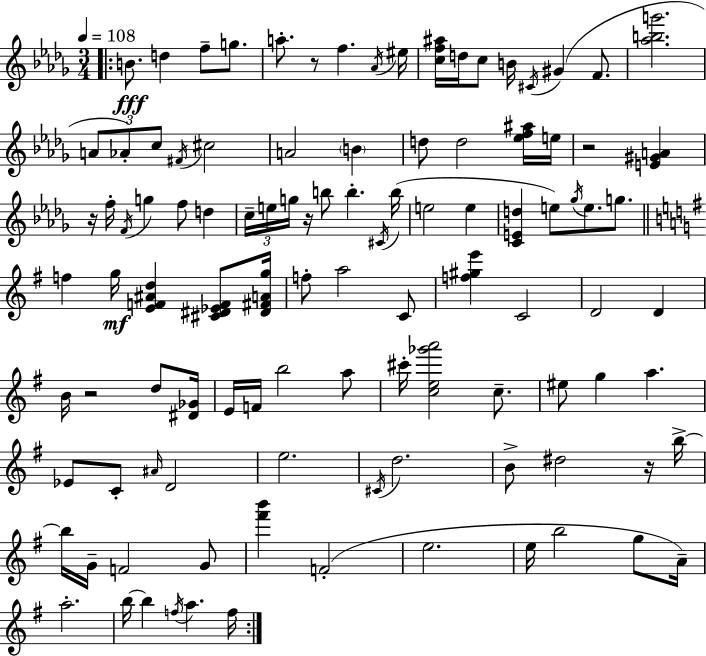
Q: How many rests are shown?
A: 6